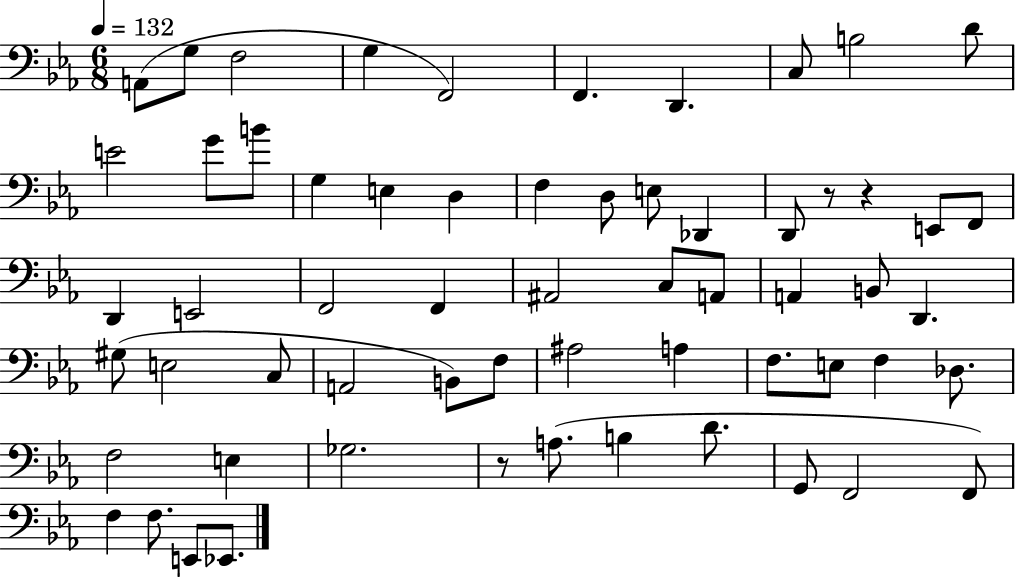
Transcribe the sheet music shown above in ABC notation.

X:1
T:
M:6/8
L:1/8
Q:1/4=132
K:Eb clef=bass
(=A,, G, F,4 | G,2 F,,4) | F,,3 D,,3 | C, =B,4 D |
=E4 G =B | G,2 =E,2 D,2 | F,2 D, =E, _D,,2 | D,, z z2 =E,, F,, |
D,,2 =E,,4 | F,,4 F,,2 | ^A,,4 C, =A,, | =A,,2 =B,, D,,3 |
(^G, =E,4 C, | =A,,4 =B,,) F, | ^A,4 =A,2 | F,3/2 =E, F,2 _D,3/2 |
F,4 =E,2 | _G,6 | z (=A,3/2 =B,2 D3/2 | G,, F,,4 F,,) |
F,2 F,3/2 =E,, _E,,3/2 |]